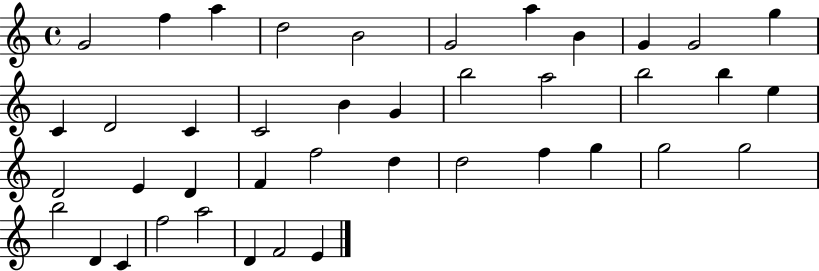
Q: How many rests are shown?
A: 0